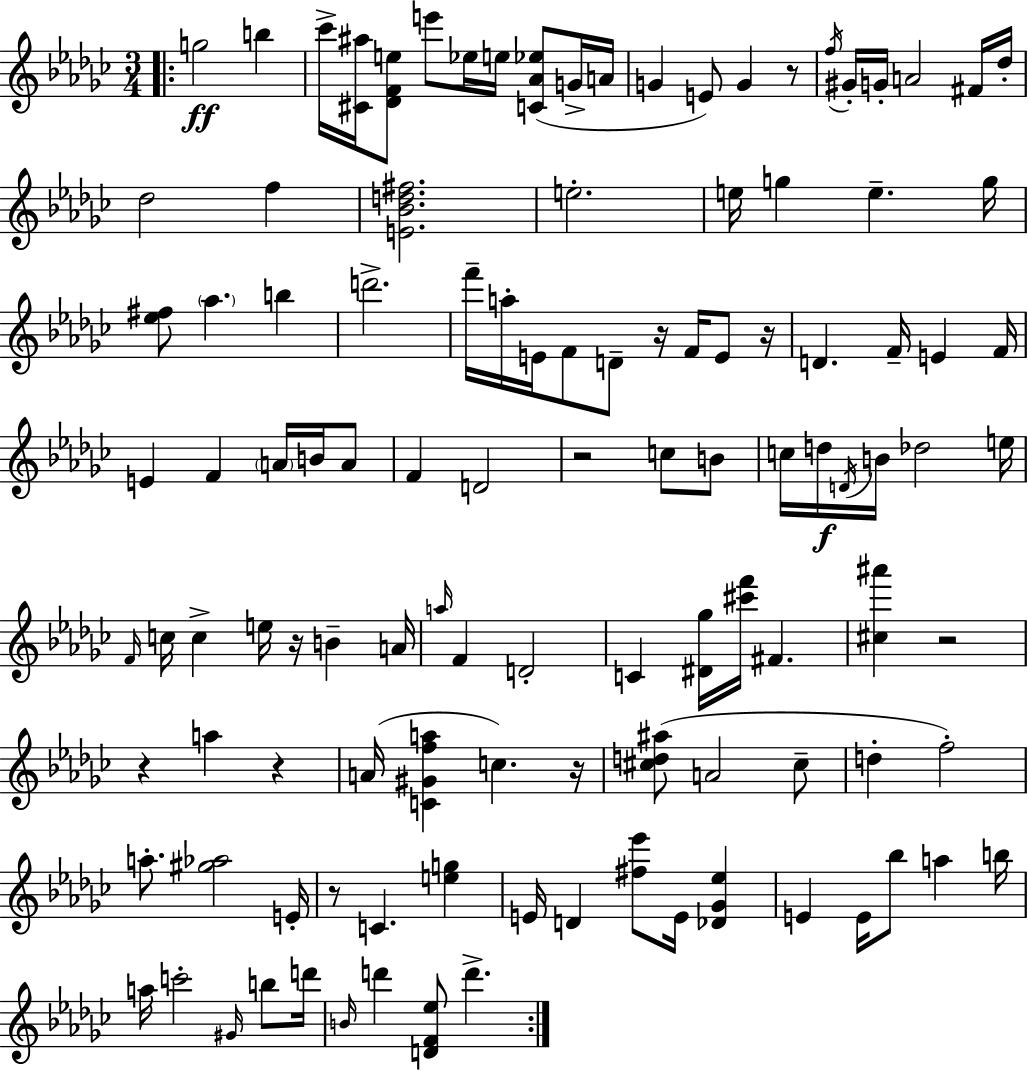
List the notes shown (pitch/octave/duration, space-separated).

G5/h B5/q Cb6/s [C#4,A#5]/s [Db4,F4,E5]/e E6/e Eb5/s E5/s [C4,Ab4,Eb5]/e G4/s A4/s G4/q E4/e G4/q R/e {F5/s} G#4/s G4/s A4/h F#4/s Db5/s Db5/h F5/q [E4,Bb4,D5,F#5]/h. E5/h. E5/s G5/q E5/q. G5/s [Eb5,F#5]/e Ab5/q. B5/q D6/h. F6/s A5/s E4/s F4/e D4/e R/s F4/s E4/e R/s D4/q. F4/s E4/q F4/s E4/q F4/q A4/s B4/s A4/e F4/q D4/h R/h C5/e B4/e C5/s D5/s {D4/s} B4/s Db5/h E5/s {F4/s} C5/s C5/q E5/s R/s B4/q A4/s {A5/s} F4/q D4/h C4/q [D#4,Gb5]/s [C#6,F6]/s F#4/q. [C#5,A#6]/q R/h R/q A5/q R/q A4/s [C4,G#4,F5,A5]/q C5/q. R/s [C#5,D5,A#5]/e A4/h C#5/e D5/q F5/h A5/e. [G#5,Ab5]/h E4/s R/e C4/q. [E5,G5]/q E4/s D4/q [F#5,Eb6]/e E4/s [Db4,Gb4,Eb5]/q E4/q E4/s Bb5/e A5/q B5/s A5/s C6/h {G#4/s} B5/e D6/s {B4/s} D6/q [D4,F4,Eb5]/e D6/q.